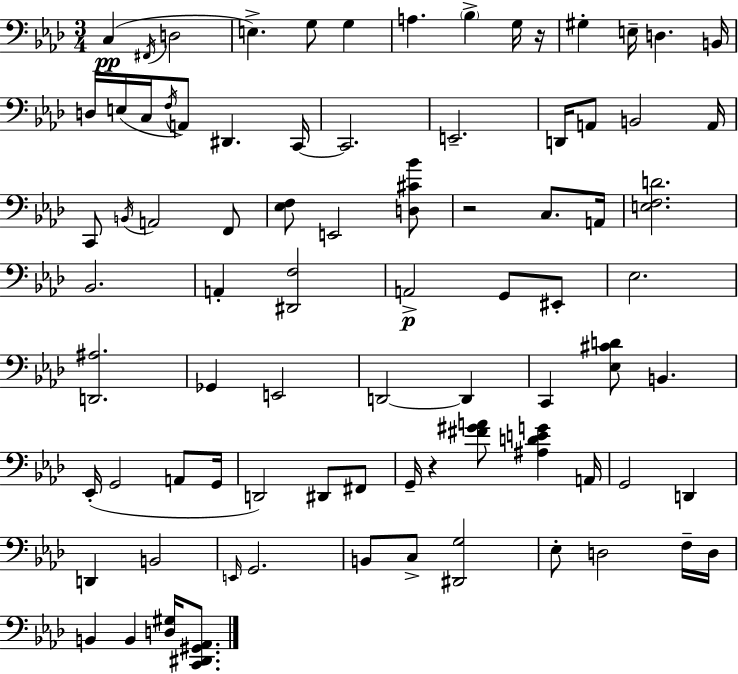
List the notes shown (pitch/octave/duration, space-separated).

C3/q {F#2/s} D3/h E3/q. G3/e G3/q A3/q. Bb3/q G3/s R/s G#3/q E3/s D3/q. B2/s D3/s E3/s C3/s {F3/s} A2/e D#2/q. C2/s C2/h. E2/h. D2/s A2/e B2/h A2/s C2/e {B2/s} A2/h F2/e [Eb3,F3]/e E2/h [D3,C#4,Bb4]/e R/h C3/e. A2/s [E3,F3,D4]/h. Bb2/h. A2/q [D#2,F3]/h A2/h G2/e E#2/e Eb3/h. [D2,A#3]/h. Gb2/q E2/h D2/h D2/q C2/q [Eb3,C#4,D4]/e B2/q. Eb2/s G2/h A2/e G2/s D2/h D#2/e F#2/e G2/s R/q [F#4,G#4,A4]/e [A#3,D4,E4,G4]/q A2/s G2/h D2/q D2/q B2/h {E2/s} G2/h. B2/e C3/e [D#2,G3]/h Eb3/e D3/h F3/s D3/s B2/q B2/q [D3,G#3]/s [C2,D#2,G#2,Ab2]/e.